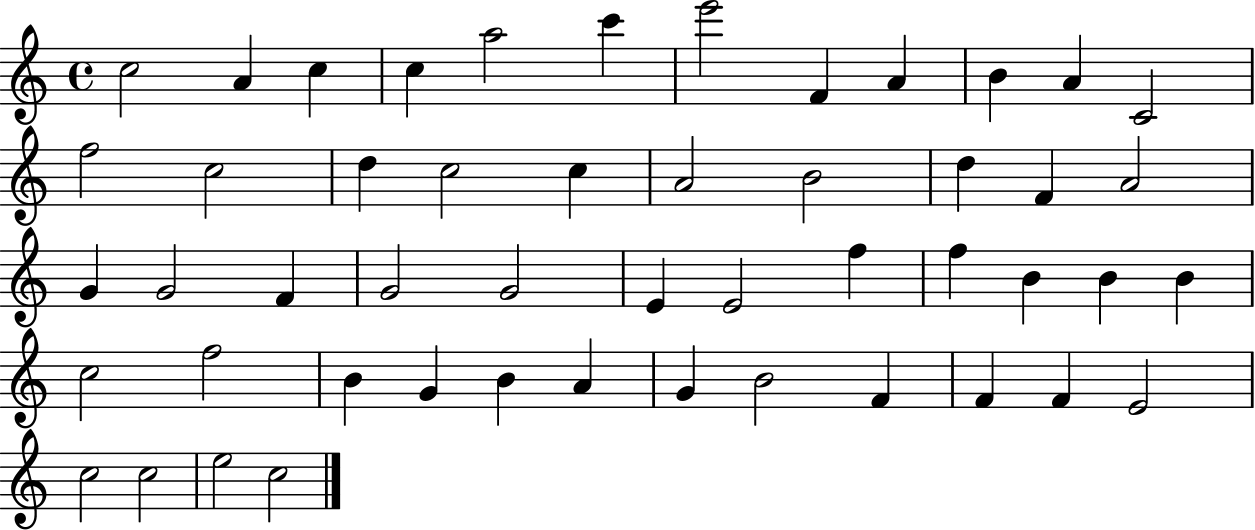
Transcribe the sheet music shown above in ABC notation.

X:1
T:
M:C
L:1/8
K:C
c4 A2 c2 | c2 a4 c'2 | e'4 F2 A2 | B2 A2 C4 |
f4 c4 | d2 c4 c2 | A4 B4 | d2 F2 A4 |
G2 G4 F2 | G4 G4 | E2 E4 f2 | f2 B2 B2 B2 |
c4 f4 | B2 G2 B2 A2 | G2 B4 F2 | F2 F2 E4 |
c4 c4 | e4 c4 |]